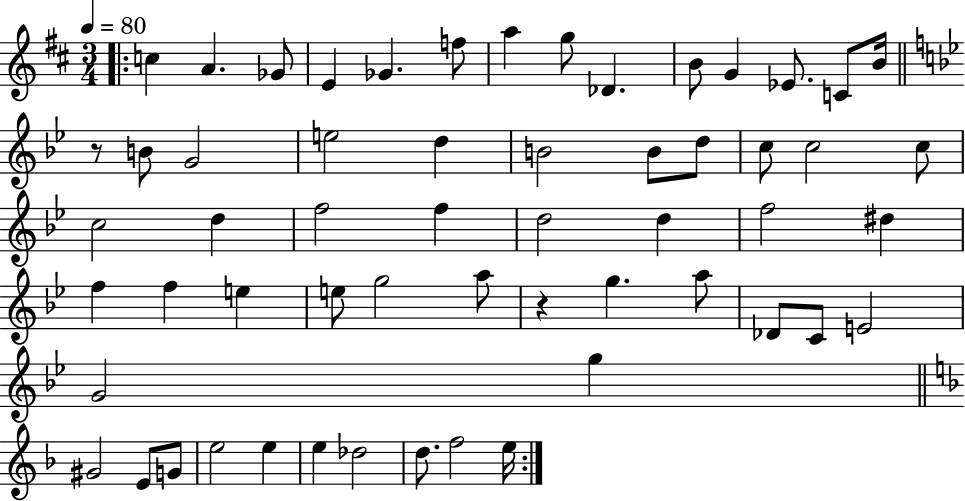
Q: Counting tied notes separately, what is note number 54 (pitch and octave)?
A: F5